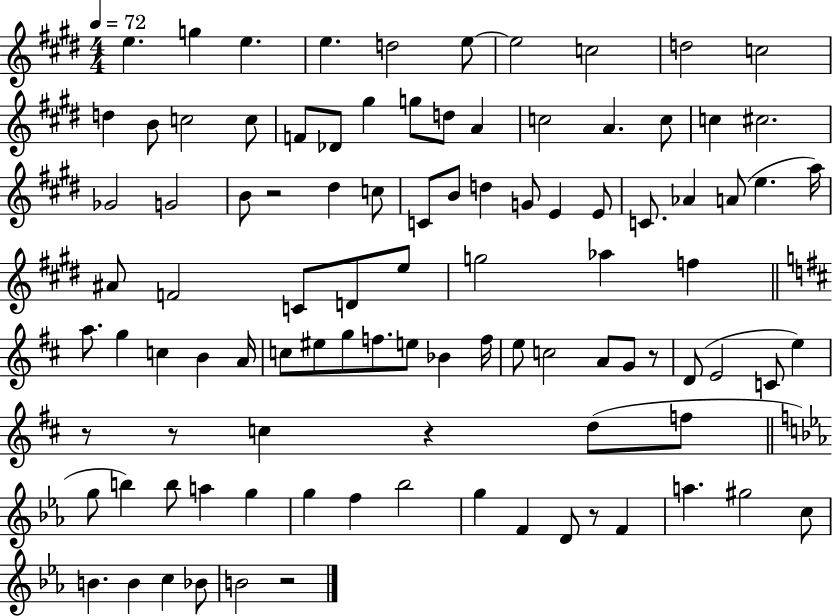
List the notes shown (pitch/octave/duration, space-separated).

E5/q. G5/q E5/q. E5/q. D5/h E5/e E5/h C5/h D5/h C5/h D5/q B4/e C5/h C5/e F4/e Db4/e G#5/q G5/e D5/e A4/q C5/h A4/q. C5/e C5/q C#5/h. Gb4/h G4/h B4/e R/h D#5/q C5/e C4/e B4/e D5/q G4/e E4/q E4/e C4/e. Ab4/q A4/e E5/q. A5/s A#4/e F4/h C4/e D4/e E5/e G5/h Ab5/q F5/q A5/e. G5/q C5/q B4/q A4/s C5/e E#5/e G5/e F5/e. E5/e Bb4/q F5/s E5/e C5/h A4/e G4/e R/e D4/e E4/h C4/e E5/q R/e R/e C5/q R/q D5/e F5/e G5/e B5/q B5/e A5/q G5/q G5/q F5/q Bb5/h G5/q F4/q D4/e R/e F4/q A5/q. G#5/h C5/e B4/q. B4/q C5/q Bb4/e B4/h R/h